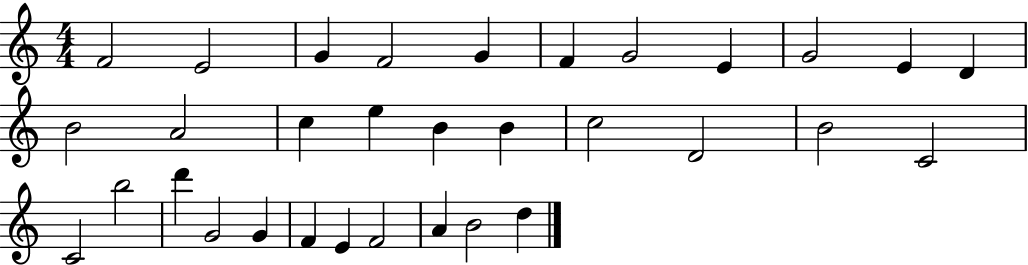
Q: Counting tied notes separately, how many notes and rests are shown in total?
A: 32